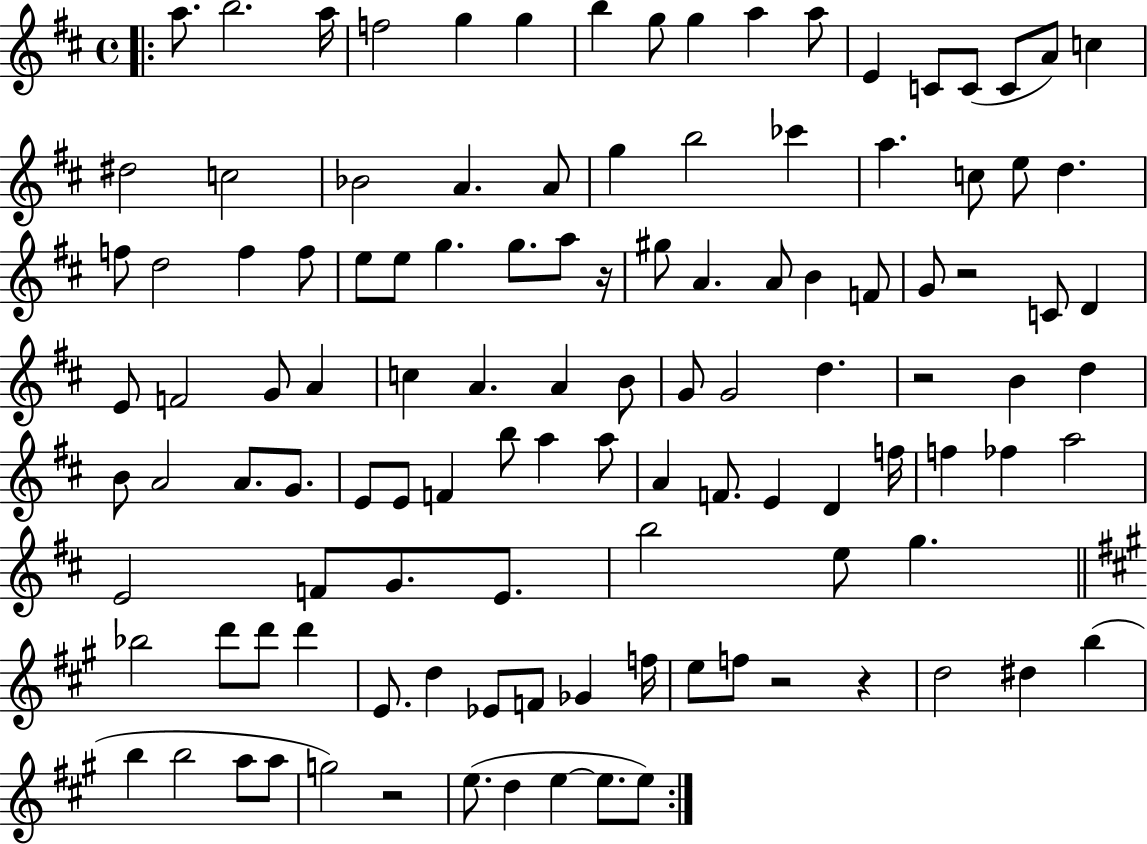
A5/e. B5/h. A5/s F5/h G5/q G5/q B5/q G5/e G5/q A5/q A5/e E4/q C4/e C4/e C4/e A4/e C5/q D#5/h C5/h Bb4/h A4/q. A4/e G5/q B5/h Cb6/q A5/q. C5/e E5/e D5/q. F5/e D5/h F5/q F5/e E5/e E5/e G5/q. G5/e. A5/e R/s G#5/e A4/q. A4/e B4/q F4/e G4/e R/h C4/e D4/q E4/e F4/h G4/e A4/q C5/q A4/q. A4/q B4/e G4/e G4/h D5/q. R/h B4/q D5/q B4/e A4/h A4/e. G4/e. E4/e E4/e F4/q B5/e A5/q A5/e A4/q F4/e. E4/q D4/q F5/s F5/q Fb5/q A5/h E4/h F4/e G4/e. E4/e. B5/h E5/e G5/q. Bb5/h D6/e D6/e D6/q E4/e. D5/q Eb4/e F4/e Gb4/q F5/s E5/e F5/e R/h R/q D5/h D#5/q B5/q B5/q B5/h A5/e A5/e G5/h R/h E5/e. D5/q E5/q E5/e. E5/e